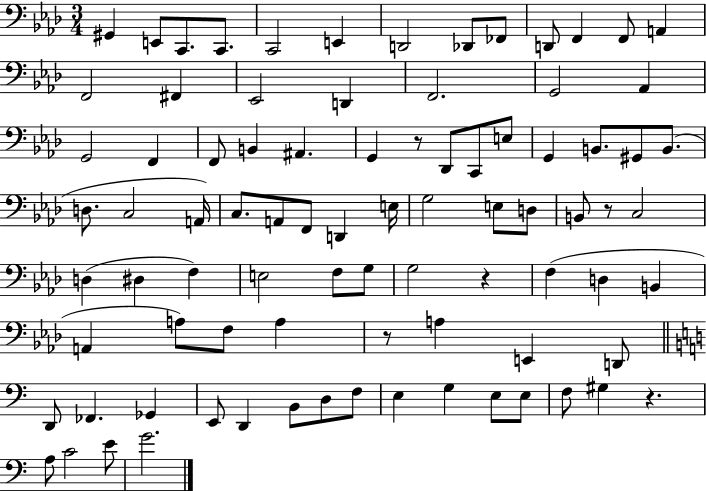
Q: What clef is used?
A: bass